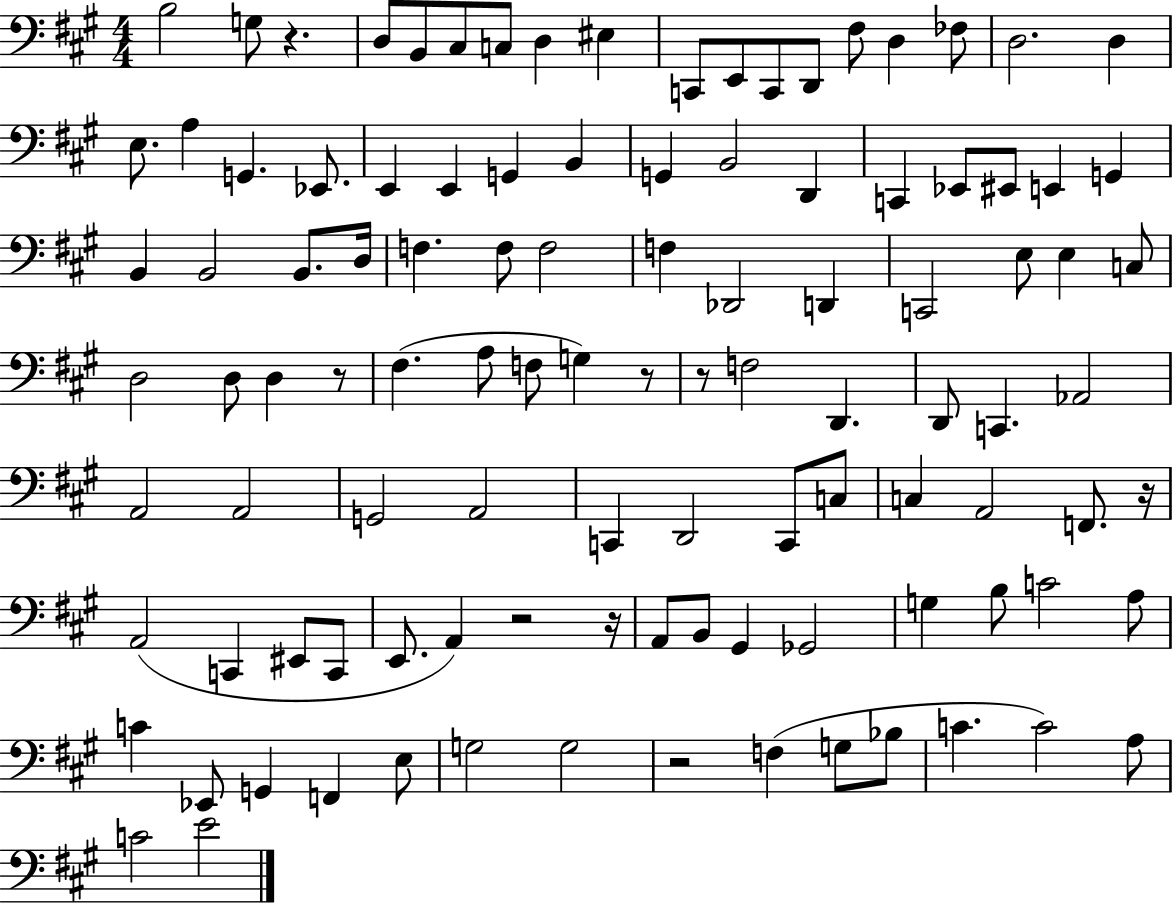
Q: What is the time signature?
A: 4/4